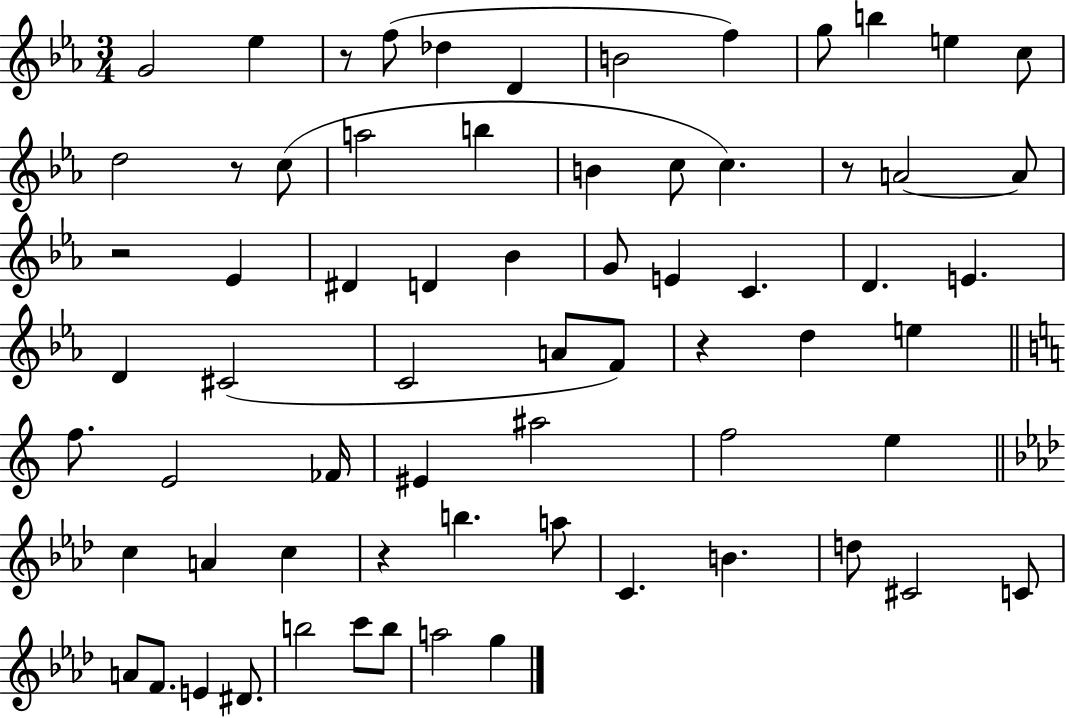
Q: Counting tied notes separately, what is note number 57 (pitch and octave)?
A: D#4